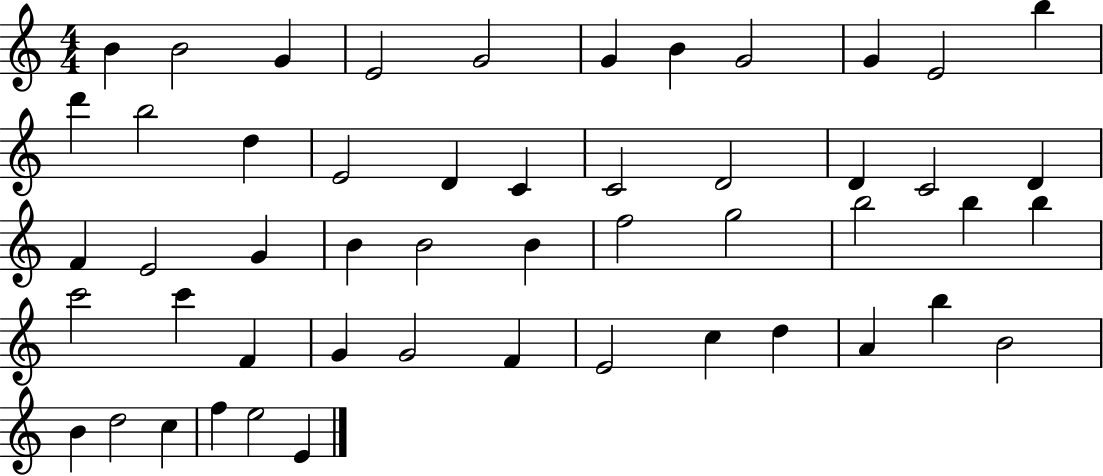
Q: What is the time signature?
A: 4/4